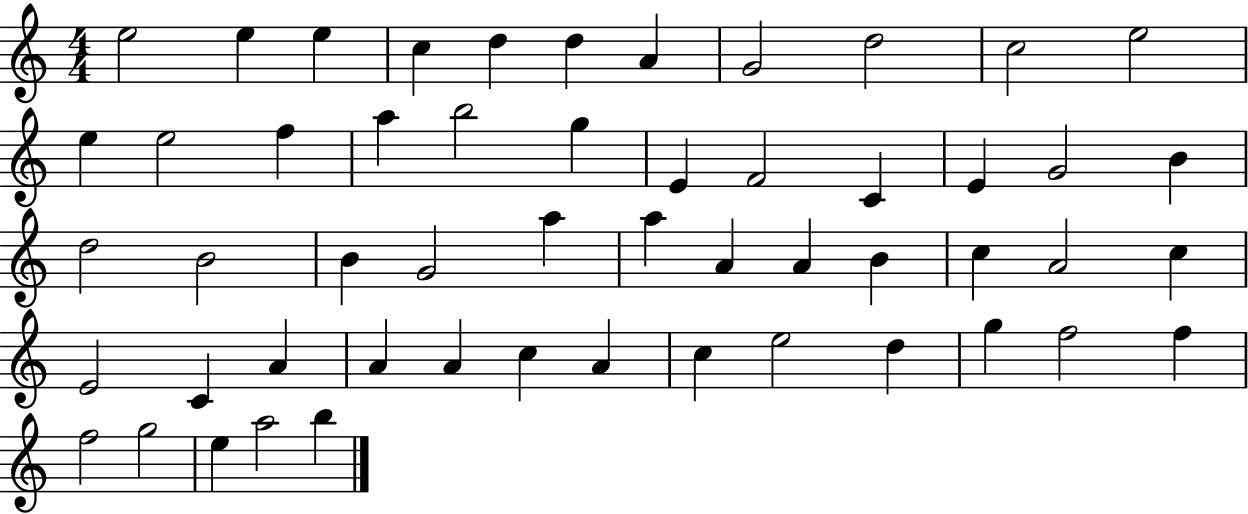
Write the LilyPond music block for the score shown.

{
  \clef treble
  \numericTimeSignature
  \time 4/4
  \key c \major
  e''2 e''4 e''4 | c''4 d''4 d''4 a'4 | g'2 d''2 | c''2 e''2 | \break e''4 e''2 f''4 | a''4 b''2 g''4 | e'4 f'2 c'4 | e'4 g'2 b'4 | \break d''2 b'2 | b'4 g'2 a''4 | a''4 a'4 a'4 b'4 | c''4 a'2 c''4 | \break e'2 c'4 a'4 | a'4 a'4 c''4 a'4 | c''4 e''2 d''4 | g''4 f''2 f''4 | \break f''2 g''2 | e''4 a''2 b''4 | \bar "|."
}